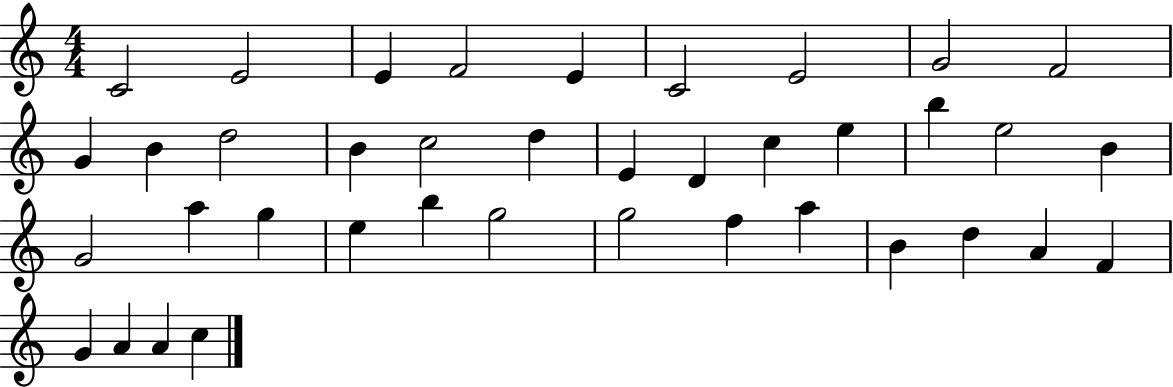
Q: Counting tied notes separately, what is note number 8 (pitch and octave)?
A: G4